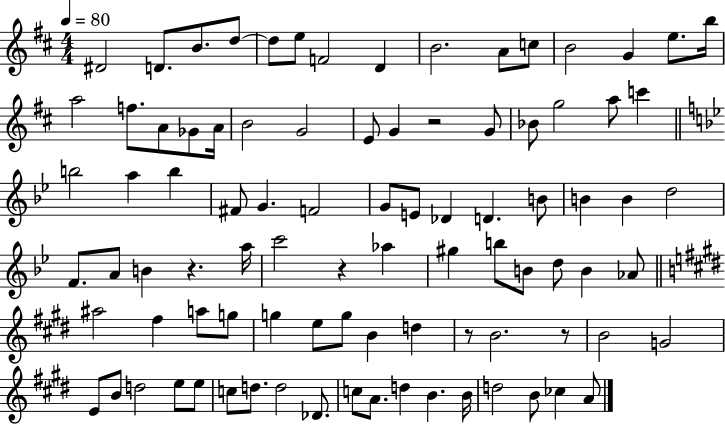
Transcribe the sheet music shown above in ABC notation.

X:1
T:
M:4/4
L:1/8
Q:1/4=80
K:D
^D4 =D3/2 B3/2 =d- | d e =F4 D2 | B6 A =c | B4 G2 e3/2 b/2 |
a4 =f3/2 A _G A/2 | B4 G4 | E G2 z4 G | _B g4 a =c'2 ||
K:Bb
=b4 a2 =b2 | ^F G3 =F4 | G =E _D2 =D3 =B | =B2 =B2 d4 |
F3/2 A =B2 z3 a/2 | c'4 z2 _a2 | ^g2 =b =B d =B2 _A ||
K:E
^a4 f2 =a =g | =g2 e =g B2 =d2 | z B6 z | B4 =G4 |
E B =d4 e e | =c =d3/2 =d4 _D3/2 | =c A3/2 =d2 B3 B/2 | =d4 B _c2 A |]